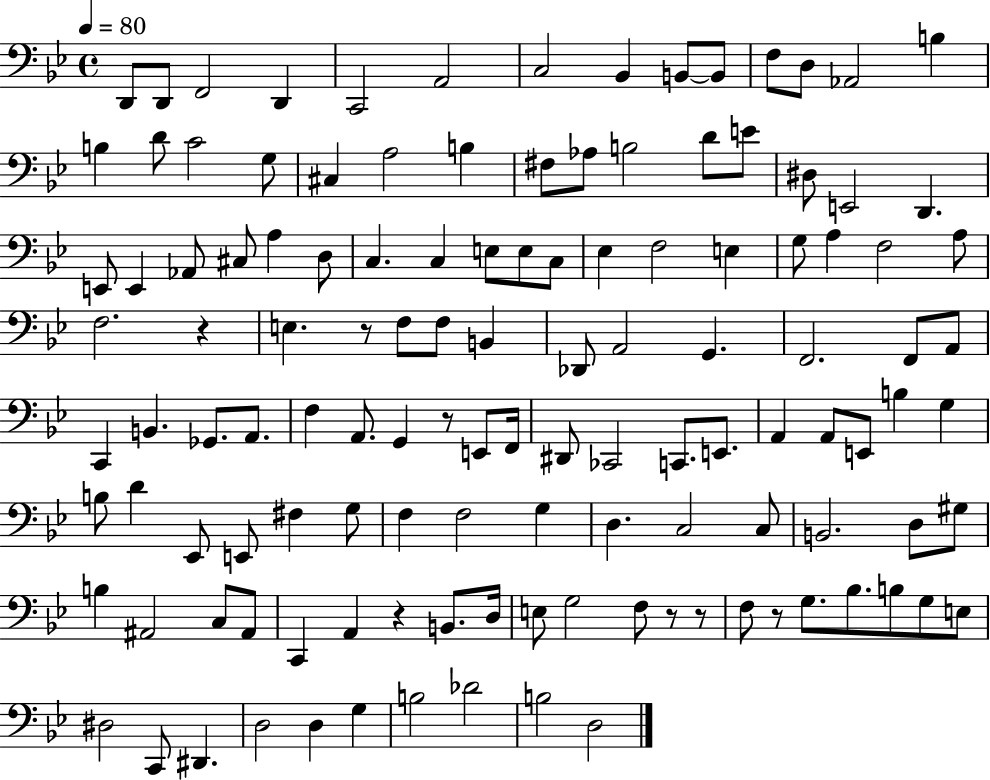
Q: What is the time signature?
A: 4/4